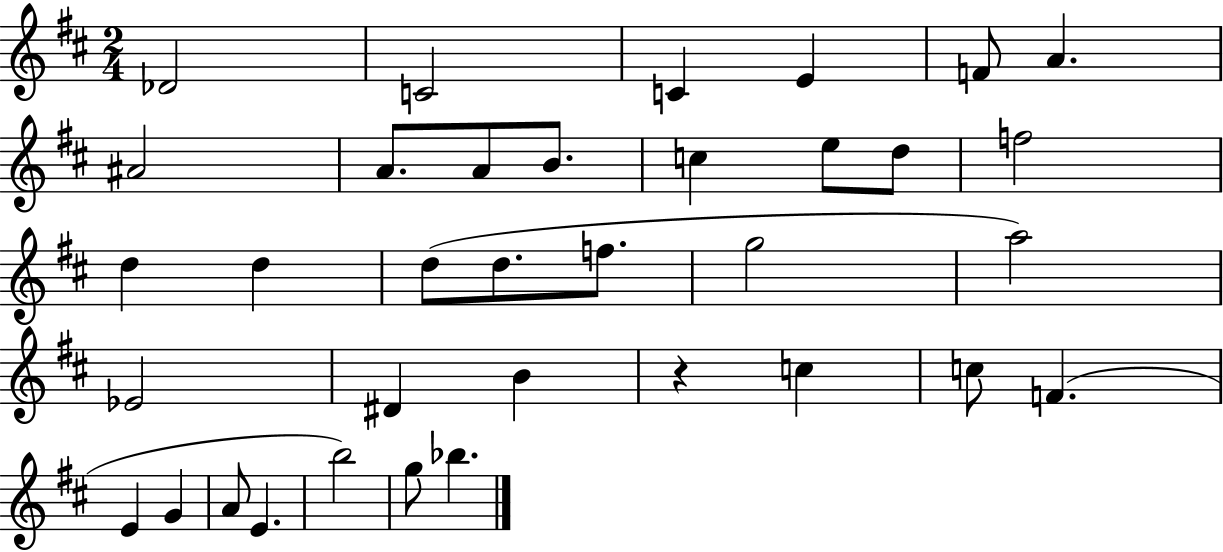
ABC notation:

X:1
T:
M:2/4
L:1/8
K:D
_D4 | =C4 | =C2 E2 | =F A3 |
^A4 | A3/2 A B3/2 | =c2 e d | =f4 |
d2 d2 | (d d3/2 =f3/2 | g4 | a4) |
_E4 | ^D2 B2 | z2 =c2 | =c (=F3 |
E2 G2 | A E3 | b4) | g _b3 |]